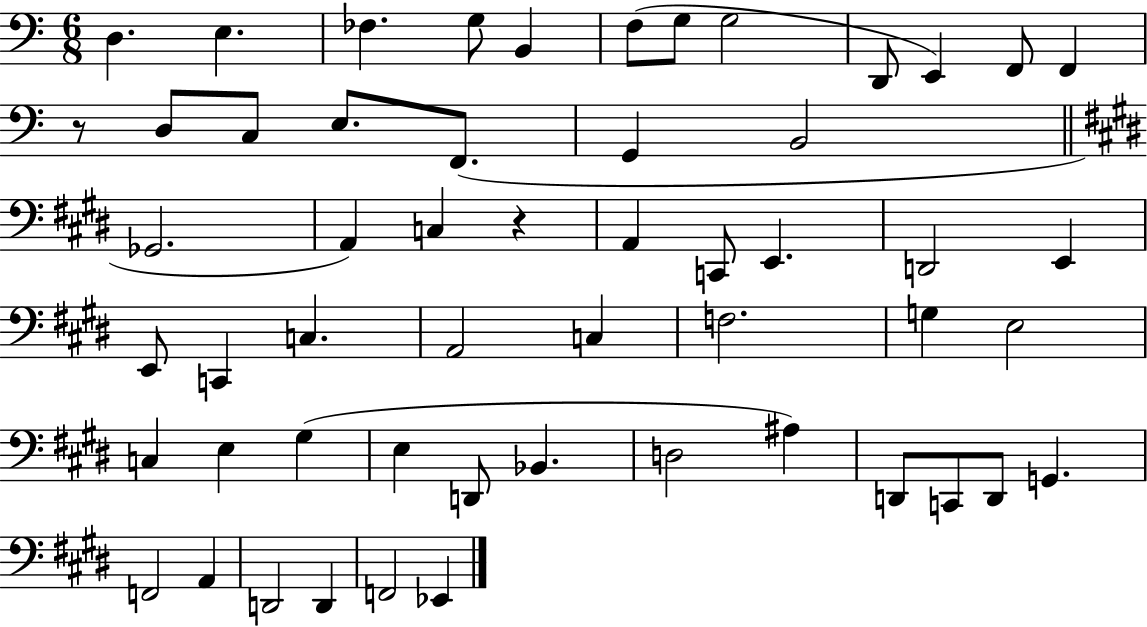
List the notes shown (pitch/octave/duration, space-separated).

D3/q. E3/q. Fb3/q. G3/e B2/q F3/e G3/e G3/h D2/e E2/q F2/e F2/q R/e D3/e C3/e E3/e. F2/e. G2/q B2/h Gb2/h. A2/q C3/q R/q A2/q C2/e E2/q. D2/h E2/q E2/e C2/q C3/q. A2/h C3/q F3/h. G3/q E3/h C3/q E3/q G#3/q E3/q D2/e Bb2/q. D3/h A#3/q D2/e C2/e D2/e G2/q. F2/h A2/q D2/h D2/q F2/h Eb2/q